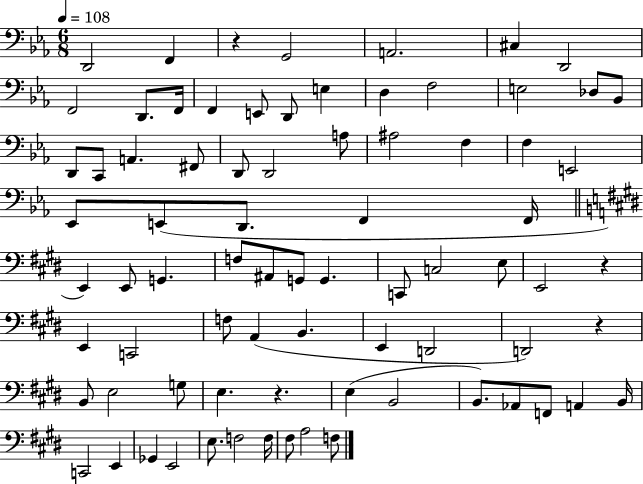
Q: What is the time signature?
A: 6/8